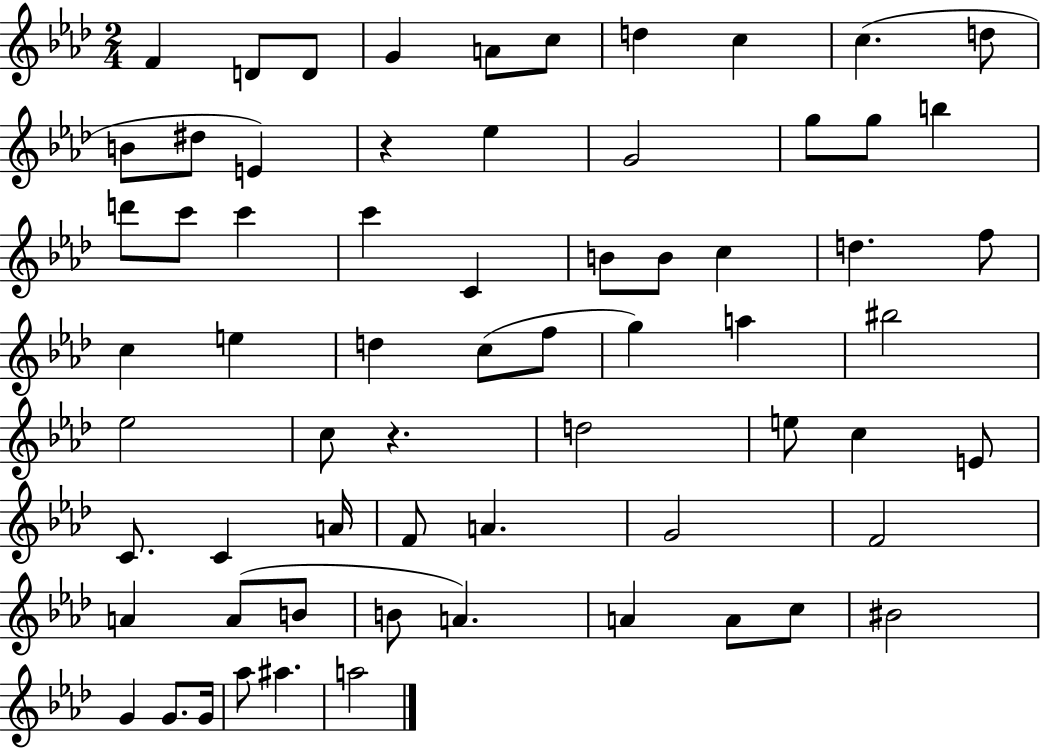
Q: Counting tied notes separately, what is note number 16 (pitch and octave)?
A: G5